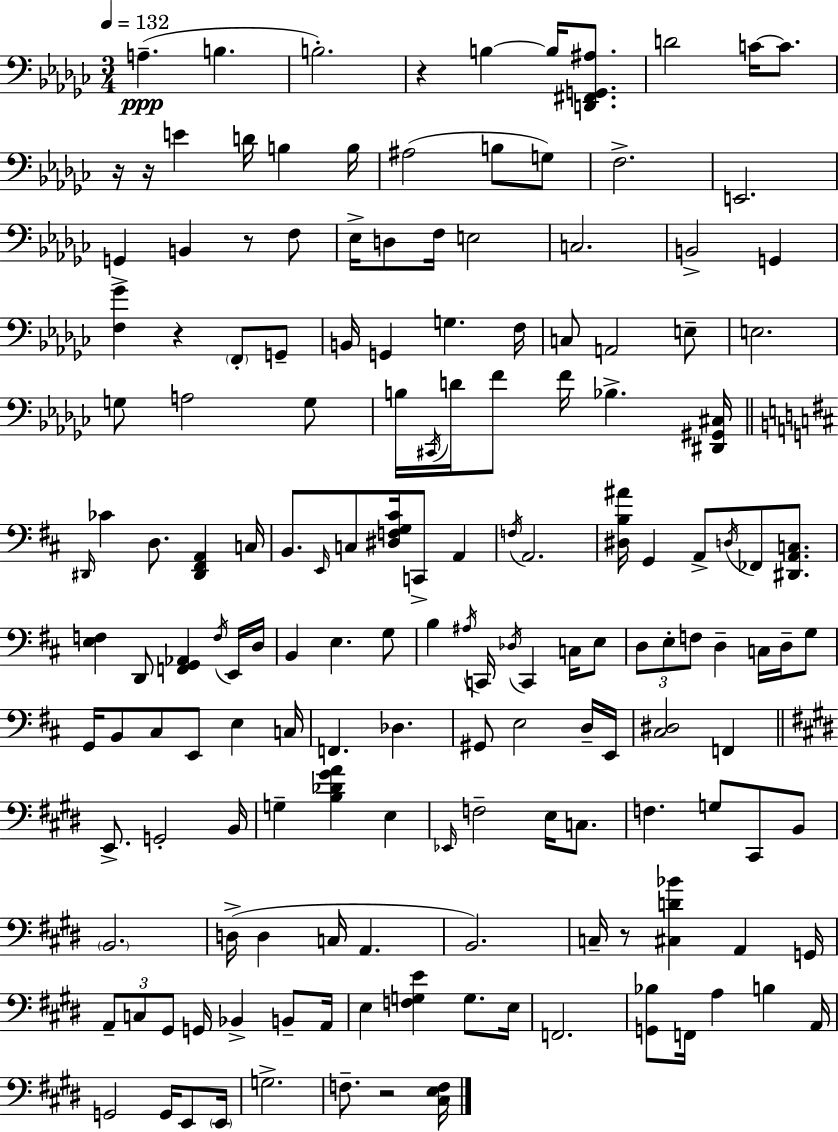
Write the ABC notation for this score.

X:1
T:
M:3/4
L:1/8
Q:1/4=132
K:Ebm clef=bass
(!ppp!!tenuto!=A,3 =B,3 | .=B,6) | z2 =B,2- =B,/2 [=D,,^F,,=G,,^A,]3/2 | =D4 =C/2- =C3/2 |
z/2 z/2 =E2 =D/2 =B,2 =B,/2 | (^A,4 =B, =G,) | !accent!F,6 | =E,,6 |
!accent!=G,,2 =B,,2 z F, | !accent!E,/2 =D, F,/2 =E,4 | =C,6 | !accent!=B,,4 =G,,2 |
[F,G]2 z2 .F,, !tenuto!=G,, | =B,,/2 =G,,2 =G,3 F,/2 | =C, =A,,4 !tenuto!=E, | =E,6 |
=G, =A,4 =G, | =B,/2 {/^C,,/2} =D/2 F F/2 !accent!_B,3 [^D,,^G,,^C,]/2 ||
K:Bm clef=bass
{^D,,/2} _C2 =D,3/2 [^D,,F,,A,,]2 =C,/2 | B,,3/2 {E,,/2} =C, [^D,=F,G,^C]/2 !accent!=C,, A,,2 | {/=F,/2} A,,6 | [^D,B,^A]/2 G,,2 !accent!=A,, {/=D,/2} _F,, [^D,,=A,,=C,]3/2 |
[E,=F,]2 D,, [=F,,G,,_A,,]2 {/=F,/2} E,,/2 D,/2 | B,,2 E,3 G, | B,2 {/^A,/2} =C,,/2 {/_D,/2} =C,,2 =C,/2 E, | (3D, .E, =F, !tenuto!D,2 =C,/2 !tenuto!D,/2 G, |
G,,/2 B,, C, E,, E,2 =C,/2 | =F,,3 _D,3 | ^G,, E,4 !tenuto!D,/2 E,,/2 | [C,^D,]4 =F,,2 ||
K:E clef=bass
!accent!E,,3/2 .=G,,4 B,,/2 | !tenuto!=G,2 [B,_D^GA]2 E,2 | {_E,,/2} !tenuto!=F,4 =E,/2 =C,3/2 | =F,3 =G, C,, B,, |
B,,6 | (!accent!=D,/2 =D,2 =C,/2 A,,3 | B,,6) | !tenuto!=C,/2 z [^C,=D_B]2 A,,2 =G,,/2 |
(3!tenuto!A,, =C, G,, =G,,/2 !accent!_B,,2 !tenuto!=B,, A,,/2 | E,2 [=F,=G,E]2 =G,3/2 E,/2 | =F,,6 | [=G,,_B,] =F,,/2 A,2 =B,2 A,,/2 |
=G,,4 =G,,/2 E,, E,,/2 | !accent!=G,6 | !tenuto!=F,3/2 z4 [C,E,=F,]/2 |]